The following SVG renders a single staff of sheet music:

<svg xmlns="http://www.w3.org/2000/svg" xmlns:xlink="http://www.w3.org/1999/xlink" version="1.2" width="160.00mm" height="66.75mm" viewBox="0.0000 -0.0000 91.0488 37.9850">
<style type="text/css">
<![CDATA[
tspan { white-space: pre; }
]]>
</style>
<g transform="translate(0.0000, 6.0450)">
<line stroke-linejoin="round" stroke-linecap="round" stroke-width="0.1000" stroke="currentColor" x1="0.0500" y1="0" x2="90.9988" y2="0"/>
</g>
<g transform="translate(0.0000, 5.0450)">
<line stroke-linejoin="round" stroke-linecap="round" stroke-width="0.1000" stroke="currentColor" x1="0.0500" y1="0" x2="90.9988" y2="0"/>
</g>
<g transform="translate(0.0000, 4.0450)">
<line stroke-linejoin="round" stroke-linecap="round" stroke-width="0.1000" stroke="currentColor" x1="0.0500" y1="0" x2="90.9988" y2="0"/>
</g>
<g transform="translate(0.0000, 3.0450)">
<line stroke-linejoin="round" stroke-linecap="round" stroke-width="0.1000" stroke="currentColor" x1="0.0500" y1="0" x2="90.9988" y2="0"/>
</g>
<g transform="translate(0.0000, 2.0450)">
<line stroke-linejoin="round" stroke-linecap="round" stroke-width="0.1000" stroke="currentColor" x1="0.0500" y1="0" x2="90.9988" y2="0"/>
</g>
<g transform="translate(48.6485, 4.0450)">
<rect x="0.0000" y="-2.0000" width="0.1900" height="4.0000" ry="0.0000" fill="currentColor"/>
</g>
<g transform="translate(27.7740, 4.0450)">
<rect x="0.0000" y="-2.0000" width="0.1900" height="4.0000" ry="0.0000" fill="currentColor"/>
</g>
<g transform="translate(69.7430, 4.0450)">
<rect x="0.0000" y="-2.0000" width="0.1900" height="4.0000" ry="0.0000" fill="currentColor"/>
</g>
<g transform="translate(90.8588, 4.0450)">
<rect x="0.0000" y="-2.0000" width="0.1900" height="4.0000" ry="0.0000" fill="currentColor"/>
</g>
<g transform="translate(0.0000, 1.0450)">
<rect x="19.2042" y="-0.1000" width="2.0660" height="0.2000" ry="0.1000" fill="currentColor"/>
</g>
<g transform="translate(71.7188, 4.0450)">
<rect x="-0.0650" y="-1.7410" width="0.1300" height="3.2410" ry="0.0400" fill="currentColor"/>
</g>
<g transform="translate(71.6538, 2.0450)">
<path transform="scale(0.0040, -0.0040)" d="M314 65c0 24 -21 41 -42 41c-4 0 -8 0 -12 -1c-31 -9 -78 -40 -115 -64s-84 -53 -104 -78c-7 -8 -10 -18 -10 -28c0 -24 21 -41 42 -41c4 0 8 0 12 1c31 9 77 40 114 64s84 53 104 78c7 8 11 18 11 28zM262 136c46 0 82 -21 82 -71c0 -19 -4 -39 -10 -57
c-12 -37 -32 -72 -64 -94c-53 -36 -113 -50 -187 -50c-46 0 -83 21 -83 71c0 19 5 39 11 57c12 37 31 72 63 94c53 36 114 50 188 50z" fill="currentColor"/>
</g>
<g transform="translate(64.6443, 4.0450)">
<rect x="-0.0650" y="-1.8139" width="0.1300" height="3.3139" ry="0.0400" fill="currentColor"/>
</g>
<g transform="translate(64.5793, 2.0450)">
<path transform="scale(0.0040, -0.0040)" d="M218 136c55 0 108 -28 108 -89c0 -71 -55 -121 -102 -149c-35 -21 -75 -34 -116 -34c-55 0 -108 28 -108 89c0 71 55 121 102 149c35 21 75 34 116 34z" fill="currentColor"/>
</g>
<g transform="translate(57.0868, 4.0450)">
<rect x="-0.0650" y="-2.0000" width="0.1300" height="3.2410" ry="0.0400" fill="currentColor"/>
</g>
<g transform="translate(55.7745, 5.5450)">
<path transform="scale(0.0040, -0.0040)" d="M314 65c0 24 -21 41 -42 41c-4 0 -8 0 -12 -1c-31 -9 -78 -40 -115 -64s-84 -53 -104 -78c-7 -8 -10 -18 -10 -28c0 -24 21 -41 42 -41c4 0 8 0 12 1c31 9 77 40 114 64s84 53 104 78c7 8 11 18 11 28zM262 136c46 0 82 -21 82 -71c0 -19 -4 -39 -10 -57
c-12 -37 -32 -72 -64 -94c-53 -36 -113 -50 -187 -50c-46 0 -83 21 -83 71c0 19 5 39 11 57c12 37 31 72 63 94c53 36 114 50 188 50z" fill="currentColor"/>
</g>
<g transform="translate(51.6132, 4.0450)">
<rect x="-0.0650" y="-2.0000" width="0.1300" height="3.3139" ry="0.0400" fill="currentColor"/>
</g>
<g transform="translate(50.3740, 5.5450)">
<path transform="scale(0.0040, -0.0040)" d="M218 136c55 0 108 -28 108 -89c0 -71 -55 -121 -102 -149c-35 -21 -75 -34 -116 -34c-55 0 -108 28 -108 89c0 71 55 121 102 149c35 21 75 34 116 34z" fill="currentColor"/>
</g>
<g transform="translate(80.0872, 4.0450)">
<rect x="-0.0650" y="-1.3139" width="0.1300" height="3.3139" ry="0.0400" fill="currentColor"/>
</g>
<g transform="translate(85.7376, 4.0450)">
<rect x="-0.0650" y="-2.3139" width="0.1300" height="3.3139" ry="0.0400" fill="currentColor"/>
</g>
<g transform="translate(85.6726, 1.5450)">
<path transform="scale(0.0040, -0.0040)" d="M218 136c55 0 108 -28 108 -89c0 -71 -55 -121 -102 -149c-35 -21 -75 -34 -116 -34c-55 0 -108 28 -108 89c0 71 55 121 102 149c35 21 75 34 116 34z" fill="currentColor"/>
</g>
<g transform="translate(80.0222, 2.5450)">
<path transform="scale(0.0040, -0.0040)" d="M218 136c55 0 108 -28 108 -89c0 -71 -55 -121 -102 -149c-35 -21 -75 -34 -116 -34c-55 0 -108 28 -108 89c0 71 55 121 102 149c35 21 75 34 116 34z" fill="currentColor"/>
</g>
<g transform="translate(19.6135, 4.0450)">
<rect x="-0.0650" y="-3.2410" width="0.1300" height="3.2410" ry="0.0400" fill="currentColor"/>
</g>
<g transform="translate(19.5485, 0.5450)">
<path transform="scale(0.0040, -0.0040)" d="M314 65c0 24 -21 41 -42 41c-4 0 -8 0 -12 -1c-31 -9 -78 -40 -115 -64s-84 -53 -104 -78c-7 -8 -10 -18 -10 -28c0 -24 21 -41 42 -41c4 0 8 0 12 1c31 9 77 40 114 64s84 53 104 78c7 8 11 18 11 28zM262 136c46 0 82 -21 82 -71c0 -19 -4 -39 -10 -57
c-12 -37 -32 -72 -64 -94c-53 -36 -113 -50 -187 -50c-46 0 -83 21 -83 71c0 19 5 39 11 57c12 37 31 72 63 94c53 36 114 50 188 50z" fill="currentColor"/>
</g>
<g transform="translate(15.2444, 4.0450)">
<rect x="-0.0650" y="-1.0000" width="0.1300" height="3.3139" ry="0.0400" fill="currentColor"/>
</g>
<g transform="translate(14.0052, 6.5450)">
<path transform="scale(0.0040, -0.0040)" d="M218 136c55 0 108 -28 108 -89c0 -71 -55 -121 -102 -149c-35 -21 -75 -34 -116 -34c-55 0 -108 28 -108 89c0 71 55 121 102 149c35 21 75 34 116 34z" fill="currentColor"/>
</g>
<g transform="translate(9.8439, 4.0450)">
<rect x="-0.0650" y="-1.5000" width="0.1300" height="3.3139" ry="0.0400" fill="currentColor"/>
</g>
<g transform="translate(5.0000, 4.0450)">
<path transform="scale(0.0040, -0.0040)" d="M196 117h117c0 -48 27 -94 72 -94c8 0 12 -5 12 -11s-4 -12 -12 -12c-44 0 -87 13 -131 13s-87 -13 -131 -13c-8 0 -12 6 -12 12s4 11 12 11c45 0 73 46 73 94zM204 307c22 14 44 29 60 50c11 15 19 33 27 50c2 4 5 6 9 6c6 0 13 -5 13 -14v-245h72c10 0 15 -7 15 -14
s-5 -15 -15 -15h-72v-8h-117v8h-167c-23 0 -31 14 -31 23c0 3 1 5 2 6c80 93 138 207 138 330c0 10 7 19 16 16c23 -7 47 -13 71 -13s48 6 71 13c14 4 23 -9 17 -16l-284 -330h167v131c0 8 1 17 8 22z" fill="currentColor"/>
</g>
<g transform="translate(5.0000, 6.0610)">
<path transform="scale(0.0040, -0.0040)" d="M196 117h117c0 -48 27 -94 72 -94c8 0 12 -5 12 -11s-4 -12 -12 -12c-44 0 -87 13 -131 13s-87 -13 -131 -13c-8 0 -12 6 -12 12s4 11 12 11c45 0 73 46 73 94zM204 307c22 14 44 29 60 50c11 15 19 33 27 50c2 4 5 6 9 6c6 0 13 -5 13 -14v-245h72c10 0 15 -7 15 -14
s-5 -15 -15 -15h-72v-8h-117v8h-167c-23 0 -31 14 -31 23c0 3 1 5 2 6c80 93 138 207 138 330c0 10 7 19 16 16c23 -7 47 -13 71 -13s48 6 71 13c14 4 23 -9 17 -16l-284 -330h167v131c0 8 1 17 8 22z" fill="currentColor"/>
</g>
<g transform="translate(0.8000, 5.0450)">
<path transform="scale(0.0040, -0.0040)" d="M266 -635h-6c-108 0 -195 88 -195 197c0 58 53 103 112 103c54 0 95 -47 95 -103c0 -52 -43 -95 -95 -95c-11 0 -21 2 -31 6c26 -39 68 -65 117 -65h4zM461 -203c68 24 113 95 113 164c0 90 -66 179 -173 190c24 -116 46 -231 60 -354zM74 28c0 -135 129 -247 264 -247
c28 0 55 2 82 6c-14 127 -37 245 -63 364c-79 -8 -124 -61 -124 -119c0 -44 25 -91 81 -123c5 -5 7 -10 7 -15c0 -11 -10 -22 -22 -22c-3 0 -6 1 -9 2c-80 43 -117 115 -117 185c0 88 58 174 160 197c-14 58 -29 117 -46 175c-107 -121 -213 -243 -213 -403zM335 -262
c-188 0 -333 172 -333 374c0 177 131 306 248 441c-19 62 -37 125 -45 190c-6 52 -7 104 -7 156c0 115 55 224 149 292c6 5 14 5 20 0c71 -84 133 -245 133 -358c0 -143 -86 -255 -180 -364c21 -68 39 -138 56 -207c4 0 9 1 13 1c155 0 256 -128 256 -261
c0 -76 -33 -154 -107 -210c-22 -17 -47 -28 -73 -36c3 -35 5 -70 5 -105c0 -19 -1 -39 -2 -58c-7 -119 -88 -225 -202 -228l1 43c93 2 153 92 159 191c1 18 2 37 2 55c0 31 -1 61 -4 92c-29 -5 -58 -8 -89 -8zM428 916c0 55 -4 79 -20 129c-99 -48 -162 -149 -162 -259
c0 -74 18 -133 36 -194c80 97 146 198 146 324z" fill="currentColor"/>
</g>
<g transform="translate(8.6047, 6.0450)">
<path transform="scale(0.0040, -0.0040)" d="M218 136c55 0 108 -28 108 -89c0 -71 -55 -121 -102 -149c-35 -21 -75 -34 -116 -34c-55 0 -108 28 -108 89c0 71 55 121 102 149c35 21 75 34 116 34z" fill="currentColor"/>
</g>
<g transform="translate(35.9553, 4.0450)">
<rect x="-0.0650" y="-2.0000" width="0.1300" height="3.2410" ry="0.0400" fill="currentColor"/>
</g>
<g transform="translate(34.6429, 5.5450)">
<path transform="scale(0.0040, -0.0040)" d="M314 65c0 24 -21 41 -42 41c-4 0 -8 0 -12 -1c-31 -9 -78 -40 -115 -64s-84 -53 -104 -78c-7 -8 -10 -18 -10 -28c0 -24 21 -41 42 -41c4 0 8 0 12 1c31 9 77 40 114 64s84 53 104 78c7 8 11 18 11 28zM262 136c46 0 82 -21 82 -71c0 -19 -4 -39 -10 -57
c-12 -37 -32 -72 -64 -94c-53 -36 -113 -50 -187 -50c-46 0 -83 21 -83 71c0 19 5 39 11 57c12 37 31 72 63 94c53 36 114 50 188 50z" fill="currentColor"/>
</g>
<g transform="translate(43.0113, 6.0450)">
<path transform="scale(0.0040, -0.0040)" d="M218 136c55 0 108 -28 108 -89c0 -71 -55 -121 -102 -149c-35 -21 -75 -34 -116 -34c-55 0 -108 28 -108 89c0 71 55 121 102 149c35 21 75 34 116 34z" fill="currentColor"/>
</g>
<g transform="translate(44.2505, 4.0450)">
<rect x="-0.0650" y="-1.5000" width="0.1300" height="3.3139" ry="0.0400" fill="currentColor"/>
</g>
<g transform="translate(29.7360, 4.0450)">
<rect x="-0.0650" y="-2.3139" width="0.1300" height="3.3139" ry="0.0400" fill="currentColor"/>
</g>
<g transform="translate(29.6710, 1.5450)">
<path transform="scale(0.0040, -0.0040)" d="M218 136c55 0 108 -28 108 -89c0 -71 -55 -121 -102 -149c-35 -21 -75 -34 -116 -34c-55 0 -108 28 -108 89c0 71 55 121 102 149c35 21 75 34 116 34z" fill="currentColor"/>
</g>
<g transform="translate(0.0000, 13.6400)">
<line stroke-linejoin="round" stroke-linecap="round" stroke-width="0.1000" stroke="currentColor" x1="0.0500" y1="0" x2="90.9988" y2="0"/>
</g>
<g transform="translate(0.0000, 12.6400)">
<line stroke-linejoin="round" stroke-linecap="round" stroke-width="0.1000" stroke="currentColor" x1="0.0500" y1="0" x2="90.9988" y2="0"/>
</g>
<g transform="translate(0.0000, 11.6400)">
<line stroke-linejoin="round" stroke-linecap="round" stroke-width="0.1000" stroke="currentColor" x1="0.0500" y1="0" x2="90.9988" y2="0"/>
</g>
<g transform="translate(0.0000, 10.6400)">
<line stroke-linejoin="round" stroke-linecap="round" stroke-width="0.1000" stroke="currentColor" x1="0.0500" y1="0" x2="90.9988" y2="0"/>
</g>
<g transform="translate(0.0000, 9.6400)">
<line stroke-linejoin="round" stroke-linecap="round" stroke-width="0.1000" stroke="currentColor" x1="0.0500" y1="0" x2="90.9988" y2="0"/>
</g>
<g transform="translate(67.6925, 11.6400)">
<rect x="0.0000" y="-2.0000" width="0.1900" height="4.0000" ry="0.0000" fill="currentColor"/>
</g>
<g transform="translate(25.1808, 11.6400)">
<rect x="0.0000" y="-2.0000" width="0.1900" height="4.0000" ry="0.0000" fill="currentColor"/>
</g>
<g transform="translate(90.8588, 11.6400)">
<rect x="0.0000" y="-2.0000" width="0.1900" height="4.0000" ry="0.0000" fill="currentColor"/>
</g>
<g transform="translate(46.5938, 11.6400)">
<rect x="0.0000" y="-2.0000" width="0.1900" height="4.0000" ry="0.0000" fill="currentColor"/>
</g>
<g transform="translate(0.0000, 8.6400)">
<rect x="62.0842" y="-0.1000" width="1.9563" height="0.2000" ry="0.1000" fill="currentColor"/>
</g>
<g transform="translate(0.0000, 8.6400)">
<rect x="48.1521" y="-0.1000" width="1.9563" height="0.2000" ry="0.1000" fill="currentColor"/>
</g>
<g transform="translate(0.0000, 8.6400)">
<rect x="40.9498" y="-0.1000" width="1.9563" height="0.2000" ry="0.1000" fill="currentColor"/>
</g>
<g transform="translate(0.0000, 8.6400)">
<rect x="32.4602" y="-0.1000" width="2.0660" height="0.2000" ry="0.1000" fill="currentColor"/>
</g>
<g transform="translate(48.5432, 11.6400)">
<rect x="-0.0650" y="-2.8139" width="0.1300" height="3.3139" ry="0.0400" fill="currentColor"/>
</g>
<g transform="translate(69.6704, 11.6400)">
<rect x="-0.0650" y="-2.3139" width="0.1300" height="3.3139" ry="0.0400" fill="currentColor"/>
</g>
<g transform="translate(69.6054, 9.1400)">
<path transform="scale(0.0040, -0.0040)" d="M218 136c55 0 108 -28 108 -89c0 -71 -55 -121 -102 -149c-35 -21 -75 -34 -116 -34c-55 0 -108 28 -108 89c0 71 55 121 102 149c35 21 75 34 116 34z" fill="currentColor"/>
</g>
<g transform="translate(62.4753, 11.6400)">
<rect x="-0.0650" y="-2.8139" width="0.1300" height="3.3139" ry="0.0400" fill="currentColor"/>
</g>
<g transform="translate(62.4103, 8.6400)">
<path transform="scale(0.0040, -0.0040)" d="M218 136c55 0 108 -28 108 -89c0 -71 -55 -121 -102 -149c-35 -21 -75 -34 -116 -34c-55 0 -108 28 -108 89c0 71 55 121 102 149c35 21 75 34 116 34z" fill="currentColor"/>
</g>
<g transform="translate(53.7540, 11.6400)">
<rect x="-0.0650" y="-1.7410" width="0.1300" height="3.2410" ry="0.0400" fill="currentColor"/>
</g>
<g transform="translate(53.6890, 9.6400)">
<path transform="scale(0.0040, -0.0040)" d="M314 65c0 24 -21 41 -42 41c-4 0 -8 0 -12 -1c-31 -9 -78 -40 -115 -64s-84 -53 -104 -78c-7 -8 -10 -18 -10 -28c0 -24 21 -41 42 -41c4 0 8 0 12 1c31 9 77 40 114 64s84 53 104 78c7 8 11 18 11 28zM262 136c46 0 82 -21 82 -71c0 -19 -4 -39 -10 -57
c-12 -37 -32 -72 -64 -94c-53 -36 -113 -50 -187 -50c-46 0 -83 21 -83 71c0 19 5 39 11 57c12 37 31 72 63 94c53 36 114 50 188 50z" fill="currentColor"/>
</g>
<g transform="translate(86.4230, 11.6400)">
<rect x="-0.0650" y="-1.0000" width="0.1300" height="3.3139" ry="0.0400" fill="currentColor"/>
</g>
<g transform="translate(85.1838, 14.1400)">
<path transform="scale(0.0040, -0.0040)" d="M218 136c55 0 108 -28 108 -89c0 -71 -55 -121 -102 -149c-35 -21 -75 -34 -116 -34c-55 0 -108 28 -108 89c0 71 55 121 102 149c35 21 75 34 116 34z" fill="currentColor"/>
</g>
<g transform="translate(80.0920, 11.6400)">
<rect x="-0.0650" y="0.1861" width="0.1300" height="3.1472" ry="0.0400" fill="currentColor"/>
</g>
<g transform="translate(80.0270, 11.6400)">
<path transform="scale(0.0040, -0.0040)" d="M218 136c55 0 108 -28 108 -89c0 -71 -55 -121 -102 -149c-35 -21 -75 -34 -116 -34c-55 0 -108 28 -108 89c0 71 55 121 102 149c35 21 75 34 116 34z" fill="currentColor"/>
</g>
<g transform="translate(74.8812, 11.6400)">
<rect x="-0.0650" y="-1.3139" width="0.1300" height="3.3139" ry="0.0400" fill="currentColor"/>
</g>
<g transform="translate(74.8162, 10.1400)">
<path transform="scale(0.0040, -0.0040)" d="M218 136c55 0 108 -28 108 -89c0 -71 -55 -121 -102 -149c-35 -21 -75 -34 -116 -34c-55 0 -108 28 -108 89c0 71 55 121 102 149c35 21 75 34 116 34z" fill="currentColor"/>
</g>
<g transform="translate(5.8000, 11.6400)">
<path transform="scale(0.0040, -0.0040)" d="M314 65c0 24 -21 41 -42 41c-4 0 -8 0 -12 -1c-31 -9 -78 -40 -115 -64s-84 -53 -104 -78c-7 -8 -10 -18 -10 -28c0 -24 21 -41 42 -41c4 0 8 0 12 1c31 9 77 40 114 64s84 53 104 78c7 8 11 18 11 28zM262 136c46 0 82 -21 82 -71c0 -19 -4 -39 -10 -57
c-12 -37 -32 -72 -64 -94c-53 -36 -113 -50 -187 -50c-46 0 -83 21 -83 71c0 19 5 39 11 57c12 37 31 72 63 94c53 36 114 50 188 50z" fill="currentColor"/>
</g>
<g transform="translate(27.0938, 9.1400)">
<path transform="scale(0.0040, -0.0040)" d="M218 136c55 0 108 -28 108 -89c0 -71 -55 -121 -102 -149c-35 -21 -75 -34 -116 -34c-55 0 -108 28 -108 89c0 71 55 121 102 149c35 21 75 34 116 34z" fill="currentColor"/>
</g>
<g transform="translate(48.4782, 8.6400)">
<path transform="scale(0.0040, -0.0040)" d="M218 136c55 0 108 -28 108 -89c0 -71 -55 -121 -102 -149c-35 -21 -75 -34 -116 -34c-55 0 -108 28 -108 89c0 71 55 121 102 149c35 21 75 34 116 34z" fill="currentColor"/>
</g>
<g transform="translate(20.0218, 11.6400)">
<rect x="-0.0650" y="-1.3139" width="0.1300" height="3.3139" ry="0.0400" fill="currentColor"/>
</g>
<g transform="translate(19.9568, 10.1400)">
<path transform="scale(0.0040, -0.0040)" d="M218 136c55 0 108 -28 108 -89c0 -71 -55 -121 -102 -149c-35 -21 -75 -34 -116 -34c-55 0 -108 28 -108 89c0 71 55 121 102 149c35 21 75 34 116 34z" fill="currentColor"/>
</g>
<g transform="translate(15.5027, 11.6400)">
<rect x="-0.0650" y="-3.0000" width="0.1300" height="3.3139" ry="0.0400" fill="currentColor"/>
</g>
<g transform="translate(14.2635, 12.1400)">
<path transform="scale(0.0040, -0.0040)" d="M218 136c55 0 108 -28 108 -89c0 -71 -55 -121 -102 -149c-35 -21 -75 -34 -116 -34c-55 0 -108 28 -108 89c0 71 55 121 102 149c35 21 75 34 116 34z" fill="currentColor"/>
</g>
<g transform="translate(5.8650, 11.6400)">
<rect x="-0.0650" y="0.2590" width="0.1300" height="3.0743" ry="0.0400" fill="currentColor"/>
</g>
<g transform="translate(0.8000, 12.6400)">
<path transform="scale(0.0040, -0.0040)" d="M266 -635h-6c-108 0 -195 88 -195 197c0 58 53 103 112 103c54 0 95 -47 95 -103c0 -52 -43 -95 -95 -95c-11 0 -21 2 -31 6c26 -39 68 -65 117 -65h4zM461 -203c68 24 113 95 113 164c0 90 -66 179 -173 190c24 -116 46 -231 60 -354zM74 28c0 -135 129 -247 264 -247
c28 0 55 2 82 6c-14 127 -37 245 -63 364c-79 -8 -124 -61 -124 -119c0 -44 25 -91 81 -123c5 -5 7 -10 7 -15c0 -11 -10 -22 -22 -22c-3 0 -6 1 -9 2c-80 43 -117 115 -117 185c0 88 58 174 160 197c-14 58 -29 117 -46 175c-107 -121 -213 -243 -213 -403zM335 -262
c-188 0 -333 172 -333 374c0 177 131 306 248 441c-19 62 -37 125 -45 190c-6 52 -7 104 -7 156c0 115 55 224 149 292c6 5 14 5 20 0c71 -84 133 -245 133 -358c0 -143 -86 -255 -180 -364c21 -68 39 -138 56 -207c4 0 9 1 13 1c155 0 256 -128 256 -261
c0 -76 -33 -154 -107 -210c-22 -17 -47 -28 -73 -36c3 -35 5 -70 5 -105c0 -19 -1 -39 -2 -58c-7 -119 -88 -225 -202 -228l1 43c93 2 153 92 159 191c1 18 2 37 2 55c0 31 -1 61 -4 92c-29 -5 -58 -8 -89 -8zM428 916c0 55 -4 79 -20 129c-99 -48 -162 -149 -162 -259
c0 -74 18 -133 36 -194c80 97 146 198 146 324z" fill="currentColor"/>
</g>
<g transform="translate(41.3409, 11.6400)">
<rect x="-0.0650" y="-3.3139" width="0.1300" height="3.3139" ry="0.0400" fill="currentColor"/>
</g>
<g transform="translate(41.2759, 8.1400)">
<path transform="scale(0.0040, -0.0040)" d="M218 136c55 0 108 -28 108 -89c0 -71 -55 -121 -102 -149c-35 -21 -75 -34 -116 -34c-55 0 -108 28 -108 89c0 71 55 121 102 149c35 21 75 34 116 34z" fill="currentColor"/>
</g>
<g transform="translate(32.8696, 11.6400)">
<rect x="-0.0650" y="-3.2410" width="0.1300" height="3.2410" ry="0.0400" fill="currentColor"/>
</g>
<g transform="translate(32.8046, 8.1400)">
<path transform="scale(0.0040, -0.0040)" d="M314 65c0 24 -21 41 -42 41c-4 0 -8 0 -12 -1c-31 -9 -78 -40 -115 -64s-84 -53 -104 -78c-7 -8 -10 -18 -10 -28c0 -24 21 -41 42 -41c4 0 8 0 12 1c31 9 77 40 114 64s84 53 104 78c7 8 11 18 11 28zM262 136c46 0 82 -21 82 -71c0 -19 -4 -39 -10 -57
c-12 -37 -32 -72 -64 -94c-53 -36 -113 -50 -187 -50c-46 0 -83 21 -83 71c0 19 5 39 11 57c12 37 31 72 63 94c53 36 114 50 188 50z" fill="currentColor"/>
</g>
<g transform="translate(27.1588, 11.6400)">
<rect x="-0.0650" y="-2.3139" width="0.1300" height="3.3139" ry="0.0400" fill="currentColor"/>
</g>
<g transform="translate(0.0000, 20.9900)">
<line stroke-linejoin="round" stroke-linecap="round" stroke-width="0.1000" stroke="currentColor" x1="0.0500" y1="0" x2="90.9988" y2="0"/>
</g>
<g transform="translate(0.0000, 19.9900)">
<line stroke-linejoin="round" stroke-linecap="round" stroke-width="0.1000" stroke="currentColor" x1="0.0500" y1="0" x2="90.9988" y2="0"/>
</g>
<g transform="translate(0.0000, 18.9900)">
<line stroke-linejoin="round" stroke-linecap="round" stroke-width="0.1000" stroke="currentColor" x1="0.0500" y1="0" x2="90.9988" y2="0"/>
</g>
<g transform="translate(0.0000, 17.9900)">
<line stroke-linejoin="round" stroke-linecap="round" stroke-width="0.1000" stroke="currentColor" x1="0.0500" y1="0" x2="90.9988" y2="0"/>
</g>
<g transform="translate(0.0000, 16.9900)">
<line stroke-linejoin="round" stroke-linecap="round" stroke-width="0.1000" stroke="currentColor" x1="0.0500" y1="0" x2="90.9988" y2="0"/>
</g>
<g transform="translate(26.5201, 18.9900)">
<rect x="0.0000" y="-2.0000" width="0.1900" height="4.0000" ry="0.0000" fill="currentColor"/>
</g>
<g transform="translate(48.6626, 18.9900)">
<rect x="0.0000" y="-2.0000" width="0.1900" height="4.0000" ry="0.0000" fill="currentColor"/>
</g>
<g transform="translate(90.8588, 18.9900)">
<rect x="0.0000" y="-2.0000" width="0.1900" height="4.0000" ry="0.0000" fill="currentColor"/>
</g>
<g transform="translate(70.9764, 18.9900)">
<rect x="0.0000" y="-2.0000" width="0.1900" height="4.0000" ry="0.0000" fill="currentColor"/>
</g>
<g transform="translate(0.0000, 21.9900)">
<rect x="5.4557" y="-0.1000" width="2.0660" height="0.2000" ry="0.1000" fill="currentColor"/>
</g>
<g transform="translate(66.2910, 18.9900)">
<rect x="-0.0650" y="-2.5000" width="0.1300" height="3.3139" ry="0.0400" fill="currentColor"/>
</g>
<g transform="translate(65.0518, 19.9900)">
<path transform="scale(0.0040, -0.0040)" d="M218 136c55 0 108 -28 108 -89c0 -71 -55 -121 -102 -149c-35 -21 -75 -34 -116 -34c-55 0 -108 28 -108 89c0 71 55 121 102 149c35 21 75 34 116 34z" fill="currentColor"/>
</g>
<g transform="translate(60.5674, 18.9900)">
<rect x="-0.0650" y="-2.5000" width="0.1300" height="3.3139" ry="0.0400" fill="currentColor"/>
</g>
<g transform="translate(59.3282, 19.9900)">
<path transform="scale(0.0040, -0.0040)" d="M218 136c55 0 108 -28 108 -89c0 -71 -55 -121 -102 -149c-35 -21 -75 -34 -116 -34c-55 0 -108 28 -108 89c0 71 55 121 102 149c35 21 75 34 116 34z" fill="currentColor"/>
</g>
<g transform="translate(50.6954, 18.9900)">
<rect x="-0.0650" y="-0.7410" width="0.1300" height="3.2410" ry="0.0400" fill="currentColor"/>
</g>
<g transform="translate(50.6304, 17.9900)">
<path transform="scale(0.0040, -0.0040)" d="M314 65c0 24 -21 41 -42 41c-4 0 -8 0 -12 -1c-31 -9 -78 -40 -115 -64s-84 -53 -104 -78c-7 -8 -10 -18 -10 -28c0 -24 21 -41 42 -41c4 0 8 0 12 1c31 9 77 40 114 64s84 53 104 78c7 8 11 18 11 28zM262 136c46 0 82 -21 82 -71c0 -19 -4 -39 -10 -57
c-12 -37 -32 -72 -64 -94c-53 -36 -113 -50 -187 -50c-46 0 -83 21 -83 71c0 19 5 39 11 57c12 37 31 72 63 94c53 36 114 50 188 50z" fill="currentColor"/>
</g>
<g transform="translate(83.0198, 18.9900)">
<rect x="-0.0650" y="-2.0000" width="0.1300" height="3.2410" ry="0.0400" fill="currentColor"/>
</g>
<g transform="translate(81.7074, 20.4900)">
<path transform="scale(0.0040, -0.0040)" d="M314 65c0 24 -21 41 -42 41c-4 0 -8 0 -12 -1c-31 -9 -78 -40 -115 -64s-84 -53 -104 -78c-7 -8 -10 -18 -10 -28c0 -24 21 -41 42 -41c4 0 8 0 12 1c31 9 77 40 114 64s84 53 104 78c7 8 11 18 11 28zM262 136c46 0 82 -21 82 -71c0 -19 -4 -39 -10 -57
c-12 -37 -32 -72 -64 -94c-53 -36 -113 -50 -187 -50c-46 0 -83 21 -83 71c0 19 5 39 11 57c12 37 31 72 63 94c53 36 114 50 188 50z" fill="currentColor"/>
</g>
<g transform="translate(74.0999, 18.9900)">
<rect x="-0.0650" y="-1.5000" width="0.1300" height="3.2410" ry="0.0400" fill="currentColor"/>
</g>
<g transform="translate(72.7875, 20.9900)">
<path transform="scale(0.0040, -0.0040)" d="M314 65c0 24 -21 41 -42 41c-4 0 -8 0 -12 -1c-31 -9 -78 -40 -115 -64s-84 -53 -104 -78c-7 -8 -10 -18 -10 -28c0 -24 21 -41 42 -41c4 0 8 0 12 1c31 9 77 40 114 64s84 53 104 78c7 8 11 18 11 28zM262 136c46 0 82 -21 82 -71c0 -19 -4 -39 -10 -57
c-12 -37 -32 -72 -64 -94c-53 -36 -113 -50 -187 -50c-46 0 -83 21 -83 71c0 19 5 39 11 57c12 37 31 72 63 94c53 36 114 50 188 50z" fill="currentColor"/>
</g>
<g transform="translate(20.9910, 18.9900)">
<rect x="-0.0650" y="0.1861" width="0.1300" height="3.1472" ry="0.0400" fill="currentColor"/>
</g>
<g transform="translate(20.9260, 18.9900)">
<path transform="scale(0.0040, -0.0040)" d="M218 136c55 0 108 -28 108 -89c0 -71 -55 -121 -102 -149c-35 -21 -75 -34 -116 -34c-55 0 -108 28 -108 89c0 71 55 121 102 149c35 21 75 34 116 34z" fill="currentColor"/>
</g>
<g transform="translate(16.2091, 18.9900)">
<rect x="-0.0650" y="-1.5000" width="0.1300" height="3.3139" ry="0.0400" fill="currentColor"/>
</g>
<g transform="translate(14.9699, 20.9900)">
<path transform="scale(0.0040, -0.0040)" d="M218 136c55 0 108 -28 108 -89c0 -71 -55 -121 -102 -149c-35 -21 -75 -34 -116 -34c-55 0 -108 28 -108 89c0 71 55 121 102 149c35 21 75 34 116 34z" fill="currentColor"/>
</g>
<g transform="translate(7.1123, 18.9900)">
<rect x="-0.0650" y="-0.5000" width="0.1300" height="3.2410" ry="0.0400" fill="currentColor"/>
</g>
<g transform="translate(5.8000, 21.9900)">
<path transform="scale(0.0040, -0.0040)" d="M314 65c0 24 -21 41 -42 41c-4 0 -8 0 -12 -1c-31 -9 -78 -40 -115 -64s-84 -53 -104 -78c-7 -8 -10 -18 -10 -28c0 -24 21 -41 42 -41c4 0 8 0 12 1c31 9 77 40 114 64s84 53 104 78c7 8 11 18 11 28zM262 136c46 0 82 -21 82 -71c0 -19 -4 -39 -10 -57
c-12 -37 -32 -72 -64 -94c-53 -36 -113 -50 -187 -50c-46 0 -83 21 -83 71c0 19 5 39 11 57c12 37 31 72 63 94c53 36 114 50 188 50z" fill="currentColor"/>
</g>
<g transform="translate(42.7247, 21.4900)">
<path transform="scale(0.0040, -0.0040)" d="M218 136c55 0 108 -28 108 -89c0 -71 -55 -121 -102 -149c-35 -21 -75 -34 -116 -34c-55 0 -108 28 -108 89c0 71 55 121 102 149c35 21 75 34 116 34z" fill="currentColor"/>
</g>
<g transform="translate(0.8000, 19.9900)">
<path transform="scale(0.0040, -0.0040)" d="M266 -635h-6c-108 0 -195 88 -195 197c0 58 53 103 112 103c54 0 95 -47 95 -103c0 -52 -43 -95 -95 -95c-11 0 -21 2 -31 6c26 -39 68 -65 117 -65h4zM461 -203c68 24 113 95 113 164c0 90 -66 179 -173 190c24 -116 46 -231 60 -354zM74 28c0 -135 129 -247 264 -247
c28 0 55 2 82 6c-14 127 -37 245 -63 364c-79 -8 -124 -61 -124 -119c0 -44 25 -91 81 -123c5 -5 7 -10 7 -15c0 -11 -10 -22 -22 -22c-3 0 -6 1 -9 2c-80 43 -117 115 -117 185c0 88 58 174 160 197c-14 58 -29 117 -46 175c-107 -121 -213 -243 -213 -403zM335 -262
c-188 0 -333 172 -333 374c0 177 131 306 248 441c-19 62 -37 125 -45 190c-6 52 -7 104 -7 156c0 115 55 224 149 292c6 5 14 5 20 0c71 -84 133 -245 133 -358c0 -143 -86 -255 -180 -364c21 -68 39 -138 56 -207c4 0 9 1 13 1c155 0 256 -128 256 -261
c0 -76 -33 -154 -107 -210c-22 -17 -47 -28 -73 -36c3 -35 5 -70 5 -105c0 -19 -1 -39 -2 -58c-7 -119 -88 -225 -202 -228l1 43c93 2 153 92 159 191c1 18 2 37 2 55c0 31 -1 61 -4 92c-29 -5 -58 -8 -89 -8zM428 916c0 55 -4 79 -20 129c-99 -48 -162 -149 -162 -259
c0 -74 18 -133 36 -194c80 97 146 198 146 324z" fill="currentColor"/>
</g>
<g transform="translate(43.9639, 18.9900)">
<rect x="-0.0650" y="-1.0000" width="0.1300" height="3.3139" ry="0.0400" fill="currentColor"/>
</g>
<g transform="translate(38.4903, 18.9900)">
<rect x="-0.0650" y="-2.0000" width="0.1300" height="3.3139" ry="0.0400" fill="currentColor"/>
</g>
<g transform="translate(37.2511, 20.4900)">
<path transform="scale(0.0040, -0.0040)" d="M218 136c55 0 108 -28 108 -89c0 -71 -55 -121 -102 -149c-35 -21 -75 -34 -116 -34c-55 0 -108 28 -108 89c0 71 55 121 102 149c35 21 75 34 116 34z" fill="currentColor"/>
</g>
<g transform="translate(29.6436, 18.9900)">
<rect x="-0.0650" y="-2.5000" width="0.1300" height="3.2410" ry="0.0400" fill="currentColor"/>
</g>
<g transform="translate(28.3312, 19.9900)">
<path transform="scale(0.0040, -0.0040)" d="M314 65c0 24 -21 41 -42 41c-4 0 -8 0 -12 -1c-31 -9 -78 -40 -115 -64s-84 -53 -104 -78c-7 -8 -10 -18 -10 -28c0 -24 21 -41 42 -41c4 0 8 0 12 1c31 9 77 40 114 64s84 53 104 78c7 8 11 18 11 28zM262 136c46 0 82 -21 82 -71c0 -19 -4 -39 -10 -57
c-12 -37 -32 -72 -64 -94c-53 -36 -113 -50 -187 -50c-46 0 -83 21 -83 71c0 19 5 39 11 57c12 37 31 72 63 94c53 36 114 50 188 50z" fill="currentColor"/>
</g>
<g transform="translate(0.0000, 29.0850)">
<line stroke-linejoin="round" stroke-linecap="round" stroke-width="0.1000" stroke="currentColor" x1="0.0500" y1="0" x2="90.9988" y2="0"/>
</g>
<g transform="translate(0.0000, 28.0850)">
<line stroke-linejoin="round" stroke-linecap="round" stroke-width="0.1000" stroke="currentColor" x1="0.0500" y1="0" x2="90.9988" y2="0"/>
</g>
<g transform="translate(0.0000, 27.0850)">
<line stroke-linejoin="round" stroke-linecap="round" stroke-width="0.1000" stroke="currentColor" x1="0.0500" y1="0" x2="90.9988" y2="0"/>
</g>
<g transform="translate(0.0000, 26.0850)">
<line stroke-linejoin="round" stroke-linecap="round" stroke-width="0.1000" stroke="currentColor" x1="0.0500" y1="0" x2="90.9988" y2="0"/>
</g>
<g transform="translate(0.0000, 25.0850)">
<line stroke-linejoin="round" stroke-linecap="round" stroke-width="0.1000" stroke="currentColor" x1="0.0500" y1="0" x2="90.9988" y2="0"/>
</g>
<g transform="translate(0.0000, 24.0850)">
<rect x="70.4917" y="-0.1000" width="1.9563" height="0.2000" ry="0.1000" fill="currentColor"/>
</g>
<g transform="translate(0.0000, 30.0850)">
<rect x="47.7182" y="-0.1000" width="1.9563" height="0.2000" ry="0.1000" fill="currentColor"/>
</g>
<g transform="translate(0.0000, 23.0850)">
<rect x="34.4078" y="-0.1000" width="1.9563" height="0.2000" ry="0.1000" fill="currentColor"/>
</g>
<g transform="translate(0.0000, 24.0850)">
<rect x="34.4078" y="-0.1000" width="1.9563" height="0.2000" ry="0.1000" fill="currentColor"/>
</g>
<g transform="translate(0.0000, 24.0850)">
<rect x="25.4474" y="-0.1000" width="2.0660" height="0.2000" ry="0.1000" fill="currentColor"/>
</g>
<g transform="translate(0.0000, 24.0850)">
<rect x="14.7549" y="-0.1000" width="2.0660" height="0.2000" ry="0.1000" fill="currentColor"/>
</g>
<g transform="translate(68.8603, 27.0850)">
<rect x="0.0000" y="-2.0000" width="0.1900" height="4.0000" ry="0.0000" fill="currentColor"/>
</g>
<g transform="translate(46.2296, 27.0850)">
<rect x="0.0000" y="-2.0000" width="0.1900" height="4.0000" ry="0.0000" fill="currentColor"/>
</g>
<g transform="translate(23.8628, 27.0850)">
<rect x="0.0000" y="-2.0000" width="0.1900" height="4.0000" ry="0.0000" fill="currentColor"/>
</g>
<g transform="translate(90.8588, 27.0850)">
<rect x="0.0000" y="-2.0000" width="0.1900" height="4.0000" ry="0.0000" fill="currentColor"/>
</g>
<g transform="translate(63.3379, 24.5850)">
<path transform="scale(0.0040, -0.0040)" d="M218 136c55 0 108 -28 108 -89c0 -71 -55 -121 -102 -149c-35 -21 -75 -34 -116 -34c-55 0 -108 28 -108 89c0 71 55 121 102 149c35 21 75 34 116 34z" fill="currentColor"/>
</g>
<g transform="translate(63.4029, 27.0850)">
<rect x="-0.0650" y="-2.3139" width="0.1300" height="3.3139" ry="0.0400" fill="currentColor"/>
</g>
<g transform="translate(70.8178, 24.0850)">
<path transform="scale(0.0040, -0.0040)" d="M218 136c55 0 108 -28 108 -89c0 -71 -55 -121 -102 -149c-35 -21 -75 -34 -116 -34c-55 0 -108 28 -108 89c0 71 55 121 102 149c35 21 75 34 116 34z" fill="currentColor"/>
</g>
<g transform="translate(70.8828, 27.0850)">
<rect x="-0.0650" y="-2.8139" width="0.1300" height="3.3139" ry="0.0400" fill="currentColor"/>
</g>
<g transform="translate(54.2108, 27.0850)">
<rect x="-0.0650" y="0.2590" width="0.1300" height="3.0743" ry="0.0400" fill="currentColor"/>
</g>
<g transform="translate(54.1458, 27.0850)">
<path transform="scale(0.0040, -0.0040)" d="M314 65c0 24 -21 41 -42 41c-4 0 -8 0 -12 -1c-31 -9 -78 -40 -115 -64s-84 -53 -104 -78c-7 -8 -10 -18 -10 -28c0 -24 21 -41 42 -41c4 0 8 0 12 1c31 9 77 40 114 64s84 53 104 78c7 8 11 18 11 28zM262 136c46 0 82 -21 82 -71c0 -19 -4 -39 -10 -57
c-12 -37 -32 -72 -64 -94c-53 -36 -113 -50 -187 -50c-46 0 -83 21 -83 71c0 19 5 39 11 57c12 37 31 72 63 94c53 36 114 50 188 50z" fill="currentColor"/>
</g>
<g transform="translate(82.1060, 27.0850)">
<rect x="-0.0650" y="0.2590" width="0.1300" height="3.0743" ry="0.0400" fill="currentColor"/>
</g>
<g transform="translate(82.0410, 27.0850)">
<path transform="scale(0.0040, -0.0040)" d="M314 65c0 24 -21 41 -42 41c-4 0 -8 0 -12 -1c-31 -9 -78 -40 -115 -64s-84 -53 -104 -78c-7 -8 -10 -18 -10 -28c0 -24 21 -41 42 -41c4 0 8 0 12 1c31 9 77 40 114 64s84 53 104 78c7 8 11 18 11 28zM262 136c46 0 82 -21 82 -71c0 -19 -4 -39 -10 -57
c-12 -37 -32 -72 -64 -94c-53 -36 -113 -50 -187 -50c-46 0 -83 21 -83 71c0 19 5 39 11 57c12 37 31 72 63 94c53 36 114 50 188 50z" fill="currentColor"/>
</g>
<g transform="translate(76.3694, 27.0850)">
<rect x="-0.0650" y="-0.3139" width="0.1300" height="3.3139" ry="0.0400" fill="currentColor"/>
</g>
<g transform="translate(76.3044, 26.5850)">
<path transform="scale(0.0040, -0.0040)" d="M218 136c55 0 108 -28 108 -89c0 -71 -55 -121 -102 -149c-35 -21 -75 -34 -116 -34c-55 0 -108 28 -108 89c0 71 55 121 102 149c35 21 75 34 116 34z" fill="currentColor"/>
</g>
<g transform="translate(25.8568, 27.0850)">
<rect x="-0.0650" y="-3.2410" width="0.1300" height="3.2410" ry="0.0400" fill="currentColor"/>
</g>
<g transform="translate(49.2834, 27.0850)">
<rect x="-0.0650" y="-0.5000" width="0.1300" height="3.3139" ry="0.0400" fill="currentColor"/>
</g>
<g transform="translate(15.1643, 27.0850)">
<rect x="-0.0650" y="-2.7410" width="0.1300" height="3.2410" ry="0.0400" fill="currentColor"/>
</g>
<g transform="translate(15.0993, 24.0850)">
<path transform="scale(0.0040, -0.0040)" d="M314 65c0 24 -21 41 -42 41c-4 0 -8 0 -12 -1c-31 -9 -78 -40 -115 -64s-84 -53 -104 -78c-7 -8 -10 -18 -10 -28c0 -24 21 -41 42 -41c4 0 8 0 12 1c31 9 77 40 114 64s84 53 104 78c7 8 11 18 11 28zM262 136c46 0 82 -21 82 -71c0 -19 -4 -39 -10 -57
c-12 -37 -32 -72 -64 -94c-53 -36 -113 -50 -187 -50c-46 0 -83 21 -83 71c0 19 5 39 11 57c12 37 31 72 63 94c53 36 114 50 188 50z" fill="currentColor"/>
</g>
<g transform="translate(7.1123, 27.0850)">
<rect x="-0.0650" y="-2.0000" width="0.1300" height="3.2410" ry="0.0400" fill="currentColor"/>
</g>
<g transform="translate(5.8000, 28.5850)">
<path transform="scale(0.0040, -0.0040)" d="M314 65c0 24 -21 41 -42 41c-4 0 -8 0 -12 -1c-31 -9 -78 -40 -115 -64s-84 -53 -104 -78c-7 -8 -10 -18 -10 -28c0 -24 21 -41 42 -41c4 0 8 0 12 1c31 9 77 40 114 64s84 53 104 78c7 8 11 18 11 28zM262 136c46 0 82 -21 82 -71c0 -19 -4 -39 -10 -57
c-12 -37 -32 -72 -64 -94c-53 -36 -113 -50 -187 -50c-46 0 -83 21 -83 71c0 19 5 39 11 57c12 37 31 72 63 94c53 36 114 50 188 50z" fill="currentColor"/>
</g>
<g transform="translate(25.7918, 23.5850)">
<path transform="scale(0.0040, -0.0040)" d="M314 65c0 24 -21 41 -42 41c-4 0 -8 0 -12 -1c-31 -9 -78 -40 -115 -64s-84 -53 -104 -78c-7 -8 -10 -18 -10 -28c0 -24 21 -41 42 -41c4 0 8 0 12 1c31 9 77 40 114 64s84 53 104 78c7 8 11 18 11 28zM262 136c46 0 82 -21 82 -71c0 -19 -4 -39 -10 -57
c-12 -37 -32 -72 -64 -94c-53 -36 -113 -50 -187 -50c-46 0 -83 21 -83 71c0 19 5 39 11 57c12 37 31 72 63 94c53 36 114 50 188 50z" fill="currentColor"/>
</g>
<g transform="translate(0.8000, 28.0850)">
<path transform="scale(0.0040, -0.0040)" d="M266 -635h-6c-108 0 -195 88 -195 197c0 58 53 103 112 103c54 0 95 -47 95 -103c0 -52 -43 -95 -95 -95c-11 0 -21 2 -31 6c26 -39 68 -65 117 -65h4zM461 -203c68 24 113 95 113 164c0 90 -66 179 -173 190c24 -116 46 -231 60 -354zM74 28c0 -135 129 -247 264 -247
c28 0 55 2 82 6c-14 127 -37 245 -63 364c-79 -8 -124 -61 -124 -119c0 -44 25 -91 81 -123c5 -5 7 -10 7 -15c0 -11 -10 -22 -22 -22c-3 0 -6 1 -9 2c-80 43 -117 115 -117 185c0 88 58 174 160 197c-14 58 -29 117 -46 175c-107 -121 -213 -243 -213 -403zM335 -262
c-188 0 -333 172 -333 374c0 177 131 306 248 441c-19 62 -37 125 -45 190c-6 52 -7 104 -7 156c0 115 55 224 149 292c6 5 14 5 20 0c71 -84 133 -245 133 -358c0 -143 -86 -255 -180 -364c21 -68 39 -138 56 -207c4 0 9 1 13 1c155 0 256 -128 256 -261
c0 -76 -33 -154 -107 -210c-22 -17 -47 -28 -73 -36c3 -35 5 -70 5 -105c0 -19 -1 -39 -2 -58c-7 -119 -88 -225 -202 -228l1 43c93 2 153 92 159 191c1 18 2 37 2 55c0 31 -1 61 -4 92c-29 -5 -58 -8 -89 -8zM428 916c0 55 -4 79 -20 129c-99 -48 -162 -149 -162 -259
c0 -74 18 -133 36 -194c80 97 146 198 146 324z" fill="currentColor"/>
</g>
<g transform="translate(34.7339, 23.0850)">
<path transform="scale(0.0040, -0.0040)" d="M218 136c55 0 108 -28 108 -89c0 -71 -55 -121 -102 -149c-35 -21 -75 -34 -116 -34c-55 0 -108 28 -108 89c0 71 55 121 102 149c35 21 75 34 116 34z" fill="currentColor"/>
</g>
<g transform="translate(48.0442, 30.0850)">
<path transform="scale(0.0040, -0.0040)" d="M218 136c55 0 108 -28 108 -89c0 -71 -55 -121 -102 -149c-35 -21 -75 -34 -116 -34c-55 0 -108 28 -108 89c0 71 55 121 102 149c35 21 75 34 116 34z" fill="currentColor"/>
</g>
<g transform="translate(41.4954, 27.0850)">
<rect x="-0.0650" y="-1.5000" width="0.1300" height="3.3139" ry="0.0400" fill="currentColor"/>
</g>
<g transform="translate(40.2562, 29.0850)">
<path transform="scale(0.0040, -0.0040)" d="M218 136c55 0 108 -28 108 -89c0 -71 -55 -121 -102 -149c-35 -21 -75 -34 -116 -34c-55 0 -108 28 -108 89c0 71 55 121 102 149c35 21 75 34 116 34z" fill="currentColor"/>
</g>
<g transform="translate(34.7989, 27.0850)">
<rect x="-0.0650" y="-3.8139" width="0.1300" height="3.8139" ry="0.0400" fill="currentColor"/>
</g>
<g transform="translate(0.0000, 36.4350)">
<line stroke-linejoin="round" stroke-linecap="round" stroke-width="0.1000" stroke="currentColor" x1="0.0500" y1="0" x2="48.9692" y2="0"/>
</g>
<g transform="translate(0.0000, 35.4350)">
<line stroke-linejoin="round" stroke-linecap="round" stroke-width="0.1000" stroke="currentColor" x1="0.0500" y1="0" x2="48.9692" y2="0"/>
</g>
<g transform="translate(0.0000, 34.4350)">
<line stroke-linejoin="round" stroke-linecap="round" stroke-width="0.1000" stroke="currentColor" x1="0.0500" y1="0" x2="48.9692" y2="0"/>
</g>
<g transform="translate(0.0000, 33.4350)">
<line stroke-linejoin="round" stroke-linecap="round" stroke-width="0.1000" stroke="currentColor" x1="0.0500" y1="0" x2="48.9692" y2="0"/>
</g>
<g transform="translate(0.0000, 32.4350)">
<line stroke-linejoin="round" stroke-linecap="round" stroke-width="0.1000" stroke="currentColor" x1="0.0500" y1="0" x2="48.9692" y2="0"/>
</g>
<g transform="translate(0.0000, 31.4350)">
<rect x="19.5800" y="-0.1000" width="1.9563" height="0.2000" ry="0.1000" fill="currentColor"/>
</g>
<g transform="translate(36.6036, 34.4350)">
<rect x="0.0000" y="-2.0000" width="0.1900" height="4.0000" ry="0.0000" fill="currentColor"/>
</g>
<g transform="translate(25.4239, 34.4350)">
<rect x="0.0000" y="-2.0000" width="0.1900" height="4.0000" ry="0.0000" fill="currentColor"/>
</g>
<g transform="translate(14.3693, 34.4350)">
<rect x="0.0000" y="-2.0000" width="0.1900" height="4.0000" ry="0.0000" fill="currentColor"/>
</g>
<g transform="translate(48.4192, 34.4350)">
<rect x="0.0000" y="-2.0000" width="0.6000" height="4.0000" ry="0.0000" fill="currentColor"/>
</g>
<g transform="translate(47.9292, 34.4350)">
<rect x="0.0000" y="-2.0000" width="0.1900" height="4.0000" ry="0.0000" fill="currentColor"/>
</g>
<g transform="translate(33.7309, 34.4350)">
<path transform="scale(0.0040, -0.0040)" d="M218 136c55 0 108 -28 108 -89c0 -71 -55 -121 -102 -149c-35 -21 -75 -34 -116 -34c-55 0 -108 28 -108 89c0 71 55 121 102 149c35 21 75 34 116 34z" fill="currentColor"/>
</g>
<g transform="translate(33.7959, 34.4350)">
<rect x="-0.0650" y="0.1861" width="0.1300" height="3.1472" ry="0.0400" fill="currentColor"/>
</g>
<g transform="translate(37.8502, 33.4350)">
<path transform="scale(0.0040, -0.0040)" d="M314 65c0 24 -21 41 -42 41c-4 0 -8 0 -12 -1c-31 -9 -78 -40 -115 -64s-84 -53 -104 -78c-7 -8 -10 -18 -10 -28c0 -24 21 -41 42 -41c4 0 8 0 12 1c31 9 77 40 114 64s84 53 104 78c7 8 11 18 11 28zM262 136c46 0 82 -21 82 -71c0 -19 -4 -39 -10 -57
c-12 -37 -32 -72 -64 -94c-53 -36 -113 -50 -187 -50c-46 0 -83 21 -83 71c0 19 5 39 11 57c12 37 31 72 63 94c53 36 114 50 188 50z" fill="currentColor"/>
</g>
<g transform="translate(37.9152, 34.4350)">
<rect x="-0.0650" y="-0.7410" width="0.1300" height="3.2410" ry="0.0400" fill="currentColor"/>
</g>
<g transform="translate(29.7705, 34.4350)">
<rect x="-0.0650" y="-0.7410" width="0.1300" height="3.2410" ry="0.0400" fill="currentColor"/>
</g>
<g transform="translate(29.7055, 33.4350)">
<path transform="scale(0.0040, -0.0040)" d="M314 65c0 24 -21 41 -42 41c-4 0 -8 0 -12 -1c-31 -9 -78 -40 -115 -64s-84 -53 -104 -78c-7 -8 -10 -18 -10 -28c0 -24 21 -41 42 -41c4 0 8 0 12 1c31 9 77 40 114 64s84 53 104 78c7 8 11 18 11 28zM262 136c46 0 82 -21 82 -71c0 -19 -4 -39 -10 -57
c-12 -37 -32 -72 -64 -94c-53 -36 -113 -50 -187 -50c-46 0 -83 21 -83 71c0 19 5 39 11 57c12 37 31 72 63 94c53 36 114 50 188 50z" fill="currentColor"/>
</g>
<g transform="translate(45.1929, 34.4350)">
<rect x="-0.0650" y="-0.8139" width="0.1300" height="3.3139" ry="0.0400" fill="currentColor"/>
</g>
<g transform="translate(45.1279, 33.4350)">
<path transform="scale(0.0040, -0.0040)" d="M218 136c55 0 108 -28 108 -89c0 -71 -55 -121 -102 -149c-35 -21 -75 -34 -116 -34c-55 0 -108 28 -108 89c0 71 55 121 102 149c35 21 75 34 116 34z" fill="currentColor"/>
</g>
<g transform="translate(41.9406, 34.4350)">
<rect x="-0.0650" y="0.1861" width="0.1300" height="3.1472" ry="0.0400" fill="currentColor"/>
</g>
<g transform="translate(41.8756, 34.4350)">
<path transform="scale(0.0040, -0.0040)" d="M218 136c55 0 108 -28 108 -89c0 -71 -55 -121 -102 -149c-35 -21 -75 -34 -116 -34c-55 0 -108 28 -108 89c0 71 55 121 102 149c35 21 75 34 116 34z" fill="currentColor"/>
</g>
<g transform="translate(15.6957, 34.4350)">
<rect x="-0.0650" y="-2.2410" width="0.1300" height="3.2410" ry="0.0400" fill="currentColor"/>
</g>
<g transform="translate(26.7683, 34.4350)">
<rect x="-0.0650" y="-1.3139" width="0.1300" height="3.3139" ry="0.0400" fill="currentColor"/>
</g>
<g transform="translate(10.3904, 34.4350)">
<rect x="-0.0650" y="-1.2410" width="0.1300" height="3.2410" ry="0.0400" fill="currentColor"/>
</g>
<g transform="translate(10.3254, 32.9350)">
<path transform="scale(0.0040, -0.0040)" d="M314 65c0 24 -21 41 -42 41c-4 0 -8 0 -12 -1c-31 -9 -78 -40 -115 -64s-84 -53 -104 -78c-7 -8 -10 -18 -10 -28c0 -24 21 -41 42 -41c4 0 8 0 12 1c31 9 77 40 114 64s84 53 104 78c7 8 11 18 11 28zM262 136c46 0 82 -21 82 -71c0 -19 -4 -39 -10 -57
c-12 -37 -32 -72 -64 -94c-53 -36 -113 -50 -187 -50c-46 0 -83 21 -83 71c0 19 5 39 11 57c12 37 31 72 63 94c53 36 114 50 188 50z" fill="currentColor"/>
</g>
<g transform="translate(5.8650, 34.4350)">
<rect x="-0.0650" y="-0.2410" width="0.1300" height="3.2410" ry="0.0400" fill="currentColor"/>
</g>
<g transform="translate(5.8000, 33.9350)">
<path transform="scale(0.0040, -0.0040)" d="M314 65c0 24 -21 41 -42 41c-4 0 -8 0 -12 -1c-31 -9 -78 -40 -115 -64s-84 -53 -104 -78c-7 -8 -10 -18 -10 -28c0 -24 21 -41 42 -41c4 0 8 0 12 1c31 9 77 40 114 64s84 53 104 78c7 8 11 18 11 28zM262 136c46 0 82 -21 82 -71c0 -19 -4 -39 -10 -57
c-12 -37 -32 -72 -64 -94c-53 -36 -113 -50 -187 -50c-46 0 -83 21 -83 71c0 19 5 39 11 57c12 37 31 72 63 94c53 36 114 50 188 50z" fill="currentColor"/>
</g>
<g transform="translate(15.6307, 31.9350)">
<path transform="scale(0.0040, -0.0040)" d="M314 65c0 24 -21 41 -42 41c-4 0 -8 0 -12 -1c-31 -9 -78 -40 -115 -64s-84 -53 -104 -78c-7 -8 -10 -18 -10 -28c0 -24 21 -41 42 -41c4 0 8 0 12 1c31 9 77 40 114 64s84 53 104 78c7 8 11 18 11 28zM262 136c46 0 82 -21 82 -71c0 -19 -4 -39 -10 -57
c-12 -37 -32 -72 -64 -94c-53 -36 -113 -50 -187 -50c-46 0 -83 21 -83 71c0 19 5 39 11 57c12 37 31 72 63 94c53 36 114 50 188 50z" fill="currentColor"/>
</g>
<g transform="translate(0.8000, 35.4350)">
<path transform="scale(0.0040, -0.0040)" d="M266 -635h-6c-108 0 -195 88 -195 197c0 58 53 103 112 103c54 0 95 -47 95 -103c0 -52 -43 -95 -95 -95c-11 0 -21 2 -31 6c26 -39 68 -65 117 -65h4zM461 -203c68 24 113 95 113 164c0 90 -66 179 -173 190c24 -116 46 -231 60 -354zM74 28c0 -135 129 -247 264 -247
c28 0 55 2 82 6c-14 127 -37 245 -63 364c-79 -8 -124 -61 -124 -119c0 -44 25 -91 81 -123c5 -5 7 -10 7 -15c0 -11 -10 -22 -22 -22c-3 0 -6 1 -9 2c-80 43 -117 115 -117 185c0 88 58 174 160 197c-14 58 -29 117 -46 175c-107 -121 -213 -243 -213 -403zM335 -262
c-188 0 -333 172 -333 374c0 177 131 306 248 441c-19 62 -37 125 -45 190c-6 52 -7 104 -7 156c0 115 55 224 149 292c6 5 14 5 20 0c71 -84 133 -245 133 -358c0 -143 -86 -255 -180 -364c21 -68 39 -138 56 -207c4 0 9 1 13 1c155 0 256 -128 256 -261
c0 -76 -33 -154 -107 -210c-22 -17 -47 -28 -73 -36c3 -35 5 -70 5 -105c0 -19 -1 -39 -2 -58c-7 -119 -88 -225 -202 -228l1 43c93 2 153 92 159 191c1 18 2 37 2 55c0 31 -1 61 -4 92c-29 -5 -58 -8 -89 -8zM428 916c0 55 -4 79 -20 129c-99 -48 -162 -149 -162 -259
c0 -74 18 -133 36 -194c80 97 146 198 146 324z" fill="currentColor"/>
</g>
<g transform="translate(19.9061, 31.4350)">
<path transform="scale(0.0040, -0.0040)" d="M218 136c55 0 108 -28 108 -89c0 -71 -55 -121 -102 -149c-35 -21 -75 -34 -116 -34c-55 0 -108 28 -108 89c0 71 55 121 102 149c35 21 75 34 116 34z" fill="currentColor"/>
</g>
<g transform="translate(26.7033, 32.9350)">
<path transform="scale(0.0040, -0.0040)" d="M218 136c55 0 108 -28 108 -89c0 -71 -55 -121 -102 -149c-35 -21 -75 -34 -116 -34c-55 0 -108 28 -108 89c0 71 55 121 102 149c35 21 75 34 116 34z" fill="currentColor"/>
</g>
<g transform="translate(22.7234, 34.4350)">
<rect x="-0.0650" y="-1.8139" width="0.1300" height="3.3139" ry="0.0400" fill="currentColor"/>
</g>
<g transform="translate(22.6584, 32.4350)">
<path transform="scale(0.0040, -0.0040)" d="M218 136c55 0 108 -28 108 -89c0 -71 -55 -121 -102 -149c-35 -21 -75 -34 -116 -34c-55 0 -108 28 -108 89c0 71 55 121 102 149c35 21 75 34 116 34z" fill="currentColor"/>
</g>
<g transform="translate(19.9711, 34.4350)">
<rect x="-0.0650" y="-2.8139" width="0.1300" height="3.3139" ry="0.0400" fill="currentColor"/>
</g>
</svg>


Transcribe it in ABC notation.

X:1
T:
M:4/4
L:1/8
K:C
E2 D2 b4 | g2 F4 E2 | F2 F4 f2 | f4 e2 g2 |
B4 A2 e2 | g2 b4 b2 | a2 f4 a2 | g2 e2 B2 D2 |
C4 E2 B2 | G4 F2 D2 | d4 G2 G2 | E4 F4 |
F4 a4 | b4 c'2 E2 | C2 B4 g2 | a2 c2 B4 |
c4 e4 | g4 a2 f2 | e2 d4 B2 | d4 B2 d2 |]